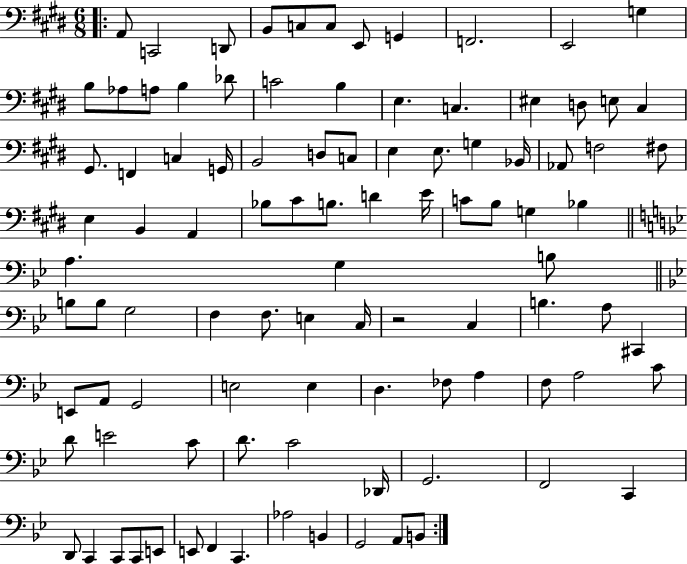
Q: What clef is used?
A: bass